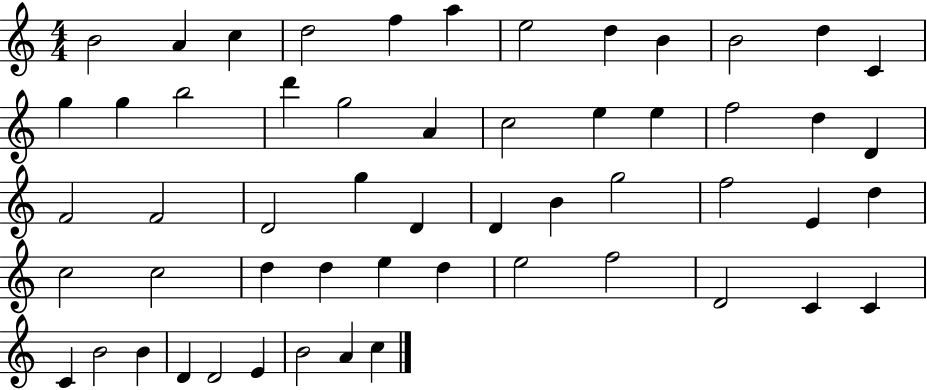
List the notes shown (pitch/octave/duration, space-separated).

B4/h A4/q C5/q D5/h F5/q A5/q E5/h D5/q B4/q B4/h D5/q C4/q G5/q G5/q B5/h D6/q G5/h A4/q C5/h E5/q E5/q F5/h D5/q D4/q F4/h F4/h D4/h G5/q D4/q D4/q B4/q G5/h F5/h E4/q D5/q C5/h C5/h D5/q D5/q E5/q D5/q E5/h F5/h D4/h C4/q C4/q C4/q B4/h B4/q D4/q D4/h E4/q B4/h A4/q C5/q